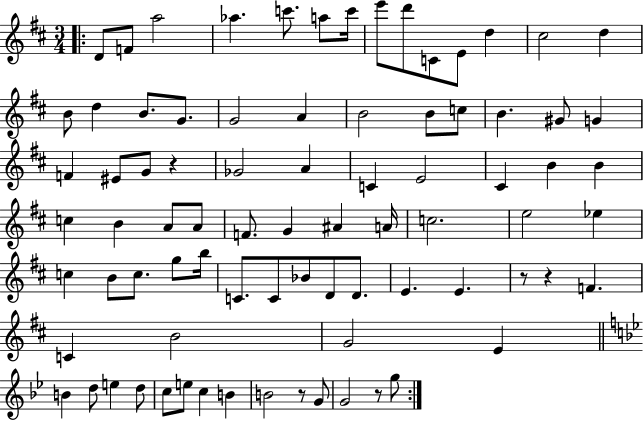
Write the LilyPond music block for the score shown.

{
  \clef treble
  \numericTimeSignature
  \time 3/4
  \key d \major
  \repeat volta 2 { \bar ".|:" d'8 f'8 a''2 | aes''4. c'''8. a''8 c'''16 | e'''8 d'''8 c'8 e'8 d''4 | cis''2 d''4 | \break b'8 d''4 b'8. g'8. | g'2 a'4 | b'2 b'8 c''8 | b'4. gis'8 g'4 | \break f'4 eis'8 g'8 r4 | ges'2 a'4 | c'4 e'2 | cis'4 b'4 b'4 | \break c''4 b'4 a'8 a'8 | f'8. g'4 ais'4 a'16 | c''2. | e''2 ees''4 | \break c''4 b'8 c''8. g''8 b''16 | c'8. c'8 bes'8 d'8 d'8. | e'4. e'4. | r8 r4 f'4. | \break c'4 b'2 | g'2 e'4 | \bar "||" \break \key bes \major b'4 d''8 e''4 d''8 | c''8 e''8 c''4 b'4 | b'2 r8 g'8 | g'2 r8 g''8 | \break }
}